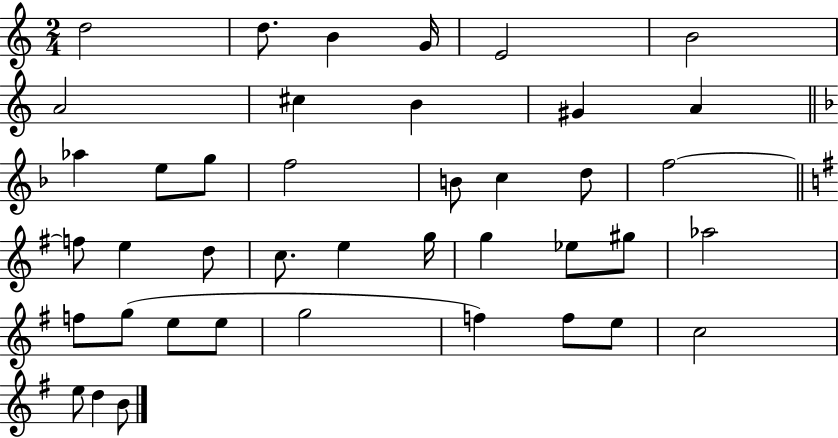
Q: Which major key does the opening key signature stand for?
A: C major